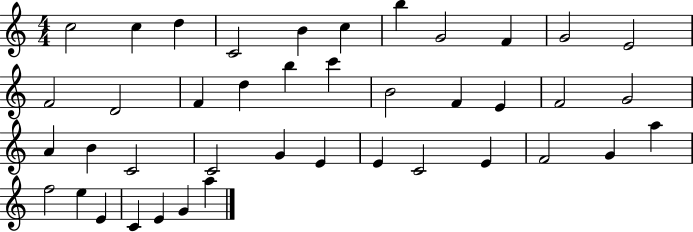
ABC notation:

X:1
T:
M:4/4
L:1/8
K:C
c4 c2 d2 | C4 B2 c2 | b2 G4 F2 | G4 E4 |
F4 D4 | F2 d2 b2 c'2 | B4 F2 E2 | F4 G4 |
A2 B2 C4 | C4 G2 E2 | E2 C4 E2 | F4 G2 a2 |
f4 e2 E2 | C2 E2 G2 a2 |]